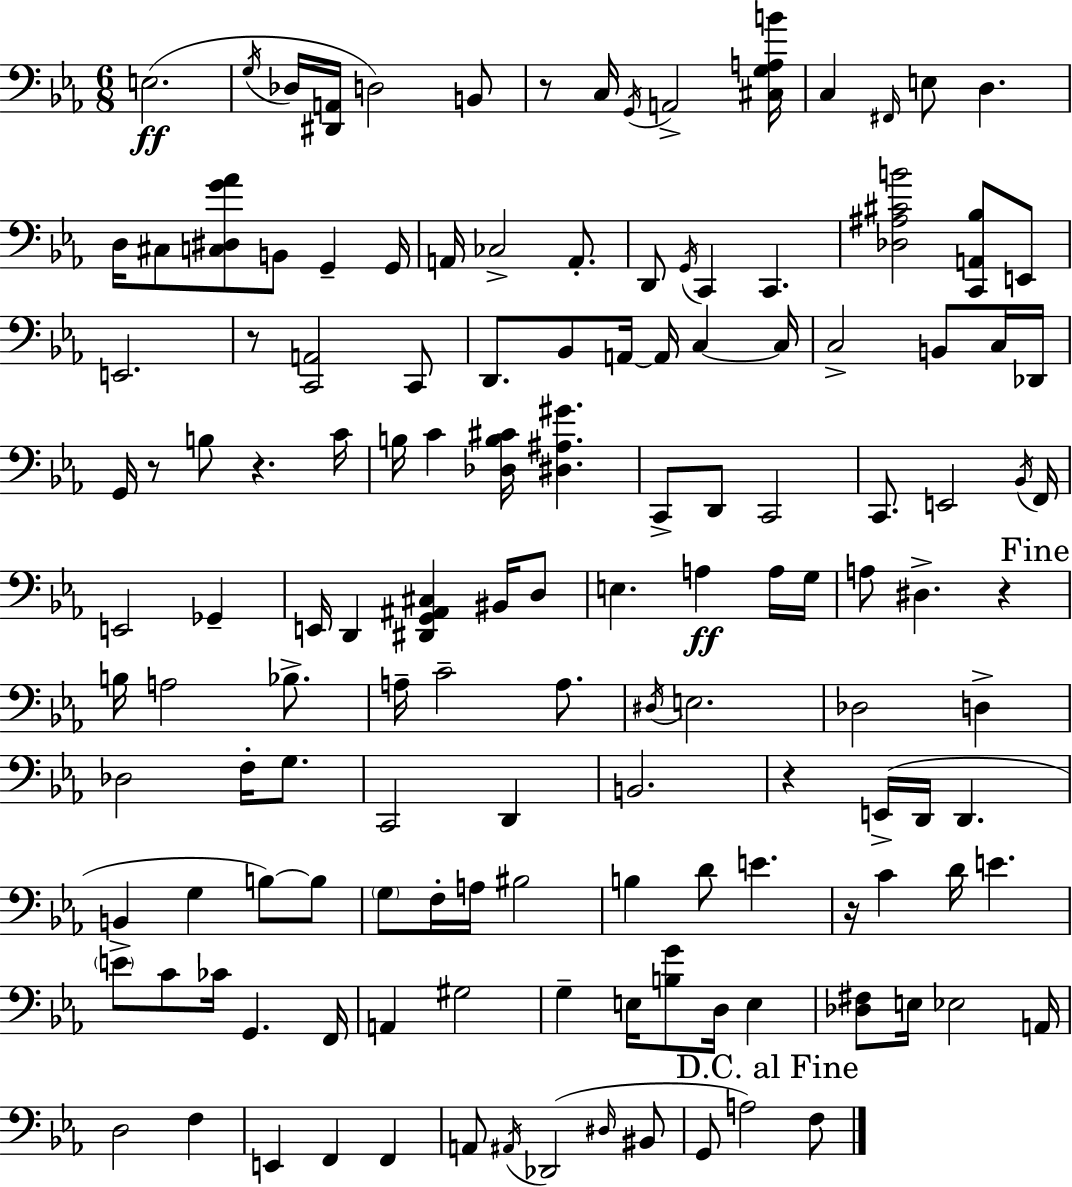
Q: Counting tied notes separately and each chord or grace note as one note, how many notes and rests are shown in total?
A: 139